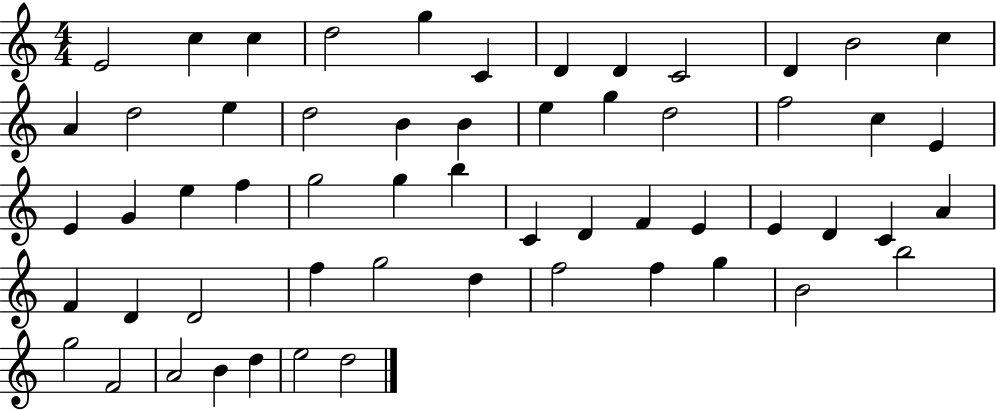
E4/h C5/q C5/q D5/h G5/q C4/q D4/q D4/q C4/h D4/q B4/h C5/q A4/q D5/h E5/q D5/h B4/q B4/q E5/q G5/q D5/h F5/h C5/q E4/q E4/q G4/q E5/q F5/q G5/h G5/q B5/q C4/q D4/q F4/q E4/q E4/q D4/q C4/q A4/q F4/q D4/q D4/h F5/q G5/h D5/q F5/h F5/q G5/q B4/h B5/h G5/h F4/h A4/h B4/q D5/q E5/h D5/h